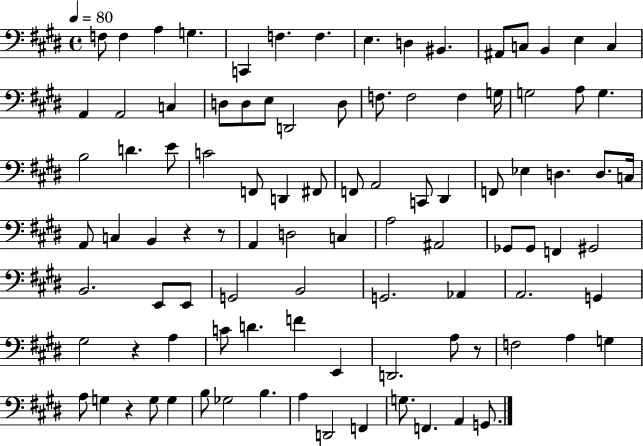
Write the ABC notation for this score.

X:1
T:
M:C
L:1/8
Q:1/4=80
K:E clef=bass
=F, =F,2 A,2 =G,3 | =C,,2 =F,3 =F,3 | E,3 =D,2 ^B,,3 | ^A,, =C, B,,2 E,2 =C,2 |
A,,2 A,,4 =C,2 | =D, =D, E, =D,,4 =D, | =F,3/2 =F,4 =F,2 =G,/2 | =G,4 A, =G,3 |
B,4 =D3 E | =C4 =F,, =D,,2 ^F,, | =F,, A,,4 =C,, D,,2 | =F,, _E,2 =D,3 =D,3/2 =C,/2 |
A,, =C,2 B,,2 z2 z | A,,2 =D,4 =C,2 | A,4 ^A,,4 | _G,, _G,, =F,,2 ^G,,4 |
B,,6 E,, E,, | =G,,4 B,,4 | =G,,6 _A,,2 | A,,6 =G,,2 |
G,4 z2 A,2 | =C =D3 =F2 E,,2 | =D,,6 A, z | =F,4 A,2 =G,2 |
A, =G,2 z2 =G, =G,2 | B, _G,4 B,3 | A,2 =D,,4 =F,,2 | =G,3/2 =F,,3 A,,2 =G,,3/2 |]